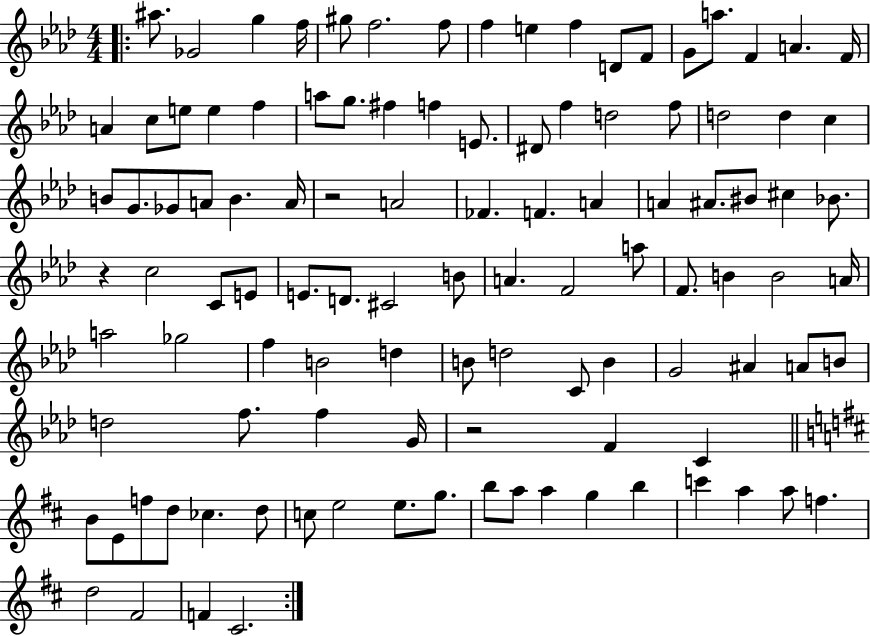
A#5/e. Gb4/h G5/q F5/s G#5/e F5/h. F5/e F5/q E5/q F5/q D4/e F4/e G4/e A5/e. F4/q A4/q. F4/s A4/q C5/e E5/e E5/q F5/q A5/e G5/e. F#5/q F5/q E4/e. D#4/e F5/q D5/h F5/e D5/h D5/q C5/q B4/e G4/e. Gb4/e A4/e B4/q. A4/s R/h A4/h Fb4/q. F4/q. A4/q A4/q A#4/e. B#4/e C#5/q Bb4/e. R/q C5/h C4/e E4/e E4/e. D4/e. C#4/h B4/e A4/q. F4/h A5/e F4/e. B4/q B4/h A4/s A5/h Gb5/h F5/q B4/h D5/q B4/e D5/h C4/e B4/q G4/h A#4/q A4/e B4/e D5/h F5/e. F5/q G4/s R/h F4/q C4/q B4/e E4/e F5/e D5/e Cb5/q. D5/e C5/e E5/h E5/e. G5/e. B5/e A5/e A5/q G5/q B5/q C6/q A5/q A5/e F5/q. D5/h F#4/h F4/q C#4/h.